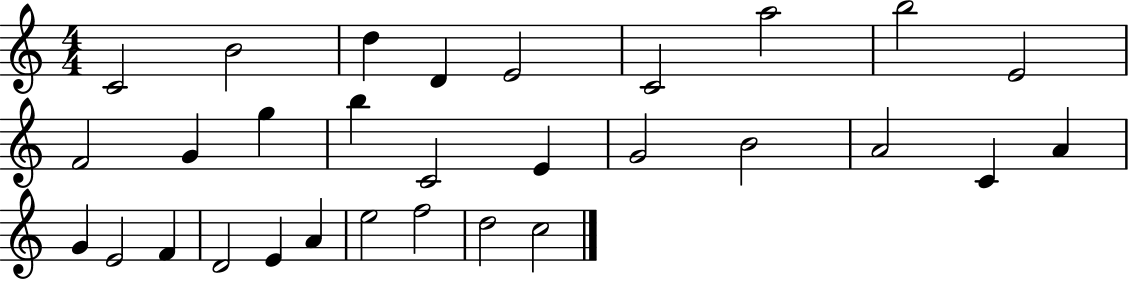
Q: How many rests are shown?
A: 0